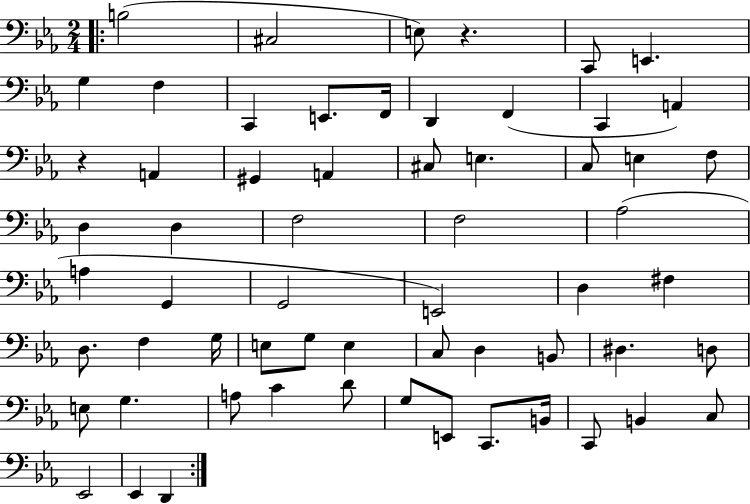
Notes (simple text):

B3/h C#3/h E3/e R/q. C2/e E2/q. G3/q F3/q C2/q E2/e. F2/s D2/q F2/q C2/q A2/q R/q A2/q G#2/q A2/q C#3/e E3/q. C3/e E3/q F3/e D3/q D3/q F3/h F3/h Ab3/h A3/q G2/q G2/h E2/h D3/q F#3/q D3/e. F3/q G3/s E3/e G3/e E3/q C3/e D3/q B2/e D#3/q. D3/e E3/e G3/q. A3/e C4/q D4/e G3/e E2/e C2/e. B2/s C2/e B2/q C3/e Eb2/h Eb2/q D2/q